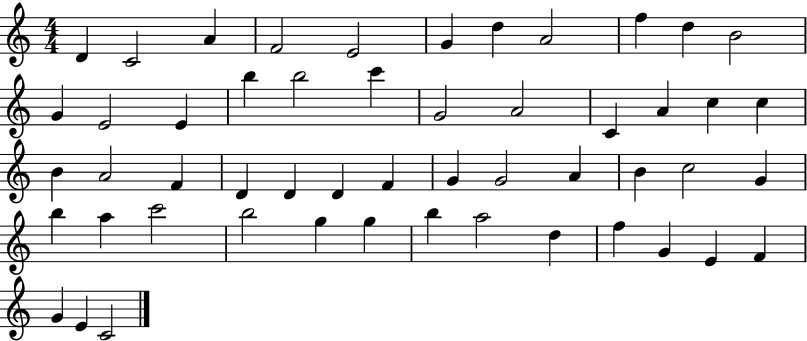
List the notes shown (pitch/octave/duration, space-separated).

D4/q C4/h A4/q F4/h E4/h G4/q D5/q A4/h F5/q D5/q B4/h G4/q E4/h E4/q B5/q B5/h C6/q G4/h A4/h C4/q A4/q C5/q C5/q B4/q A4/h F4/q D4/q D4/q D4/q F4/q G4/q G4/h A4/q B4/q C5/h G4/q B5/q A5/q C6/h B5/h G5/q G5/q B5/q A5/h D5/q F5/q G4/q E4/q F4/q G4/q E4/q C4/h